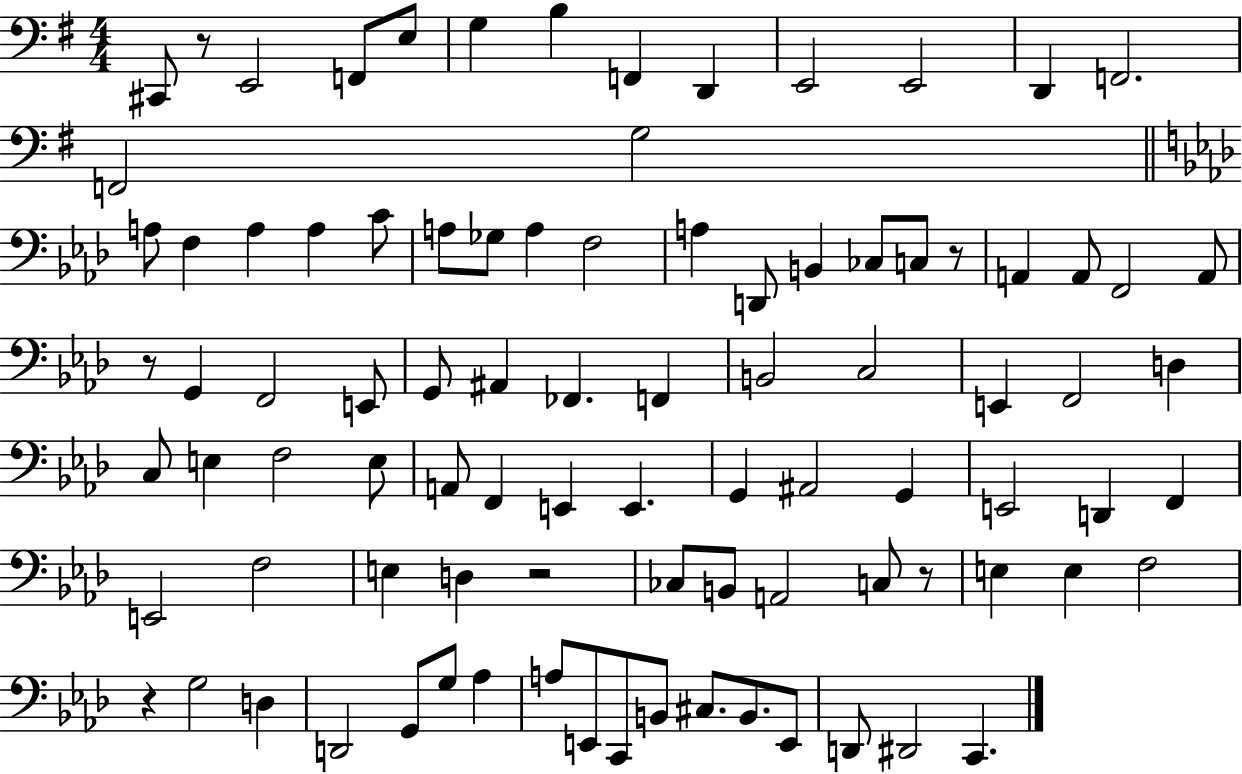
{
  \clef bass
  \numericTimeSignature
  \time 4/4
  \key g \major
  cis,8 r8 e,2 f,8 e8 | g4 b4 f,4 d,4 | e,2 e,2 | d,4 f,2. | \break f,2 g2 | \bar "||" \break \key aes \major a8 f4 a4 a4 c'8 | a8 ges8 a4 f2 | a4 d,8 b,4 ces8 c8 r8 | a,4 a,8 f,2 a,8 | \break r8 g,4 f,2 e,8 | g,8 ais,4 fes,4. f,4 | b,2 c2 | e,4 f,2 d4 | \break c8 e4 f2 e8 | a,8 f,4 e,4 e,4. | g,4 ais,2 g,4 | e,2 d,4 f,4 | \break e,2 f2 | e4 d4 r2 | ces8 b,8 a,2 c8 r8 | e4 e4 f2 | \break r4 g2 d4 | d,2 g,8 g8 aes4 | a8 e,8 c,8 b,8 cis8. b,8. e,8 | d,8 dis,2 c,4. | \break \bar "|."
}